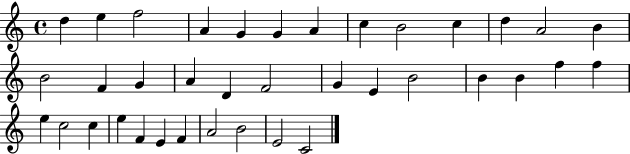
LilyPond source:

{
  \clef treble
  \time 4/4
  \defaultTimeSignature
  \key c \major
  d''4 e''4 f''2 | a'4 g'4 g'4 a'4 | c''4 b'2 c''4 | d''4 a'2 b'4 | \break b'2 f'4 g'4 | a'4 d'4 f'2 | g'4 e'4 b'2 | b'4 b'4 f''4 f''4 | \break e''4 c''2 c''4 | e''4 f'4 e'4 f'4 | a'2 b'2 | e'2 c'2 | \break \bar "|."
}